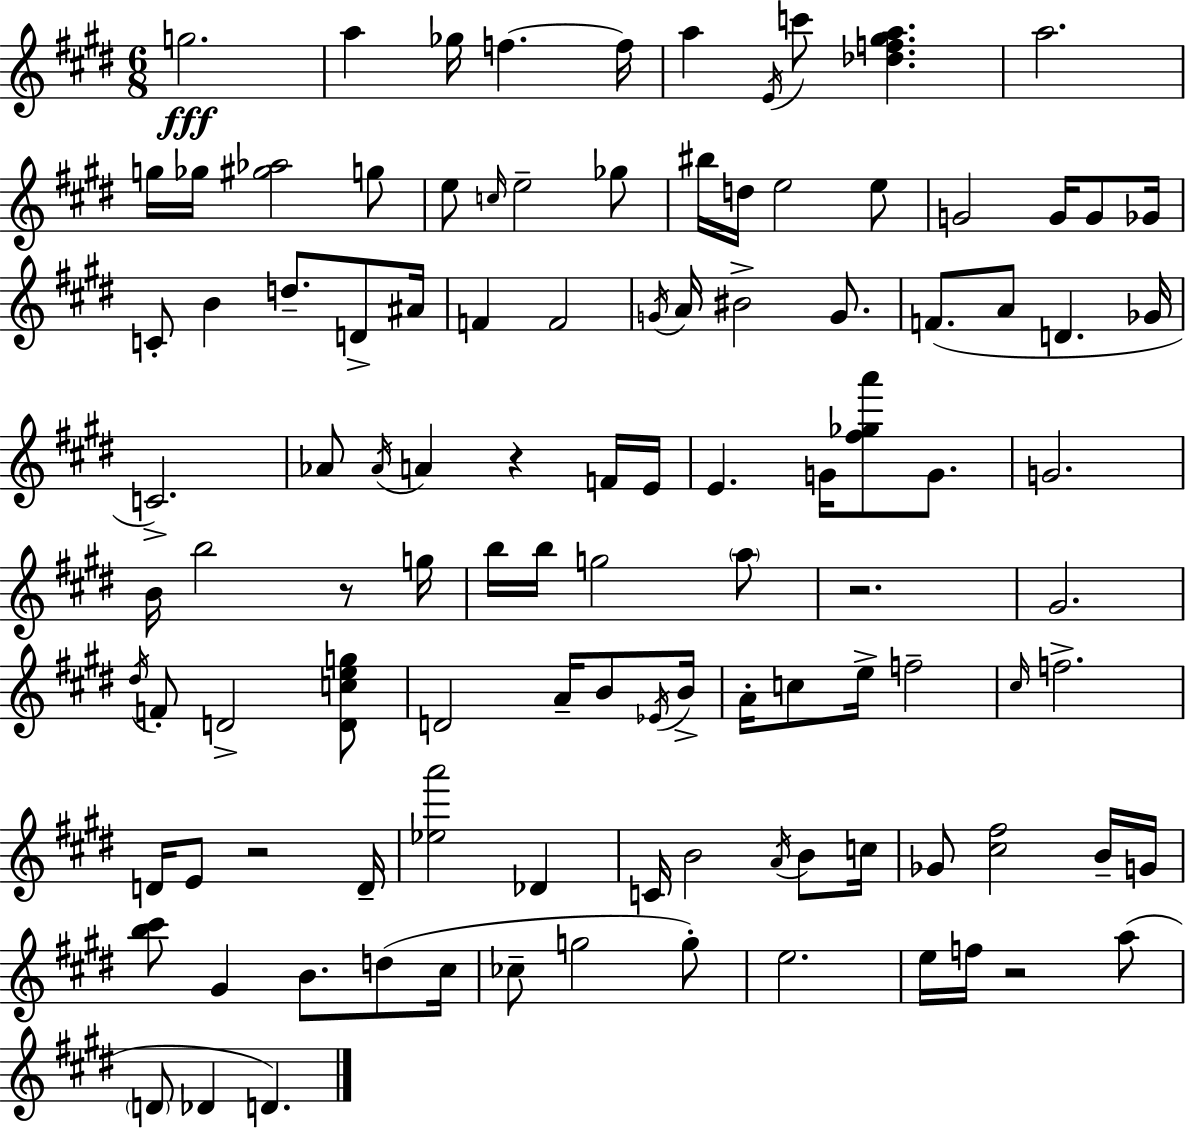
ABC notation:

X:1
T:
M:6/8
L:1/8
K:E
!fff!=g6 | a2 _g/2 =f3- =f/2 | a2 {/E/2} =c' [_d=fga]3 | a6 |
=g/2 _g/2 [^g_a]4 =g | e {=c/2} !tenuto!e4 _g | ^b/2 =d/2 e4 e | =G4 =G/2 =G _G/2 |
.=C B2 !tenuto!=d3/2 !accent!=D ^A/2 | =F2 =F4 | {/=G/2} A/2 !accent!^B4 =G3/2 | (=F3/2 A =D3 _G/2 |
!accent!=C6) | _A {/_A/2} =A2 z2 =F/2 E/2 | E3 =G/2 [f_ga'] =G3/2 | =G6 |
B/2 b4 z =g/2 | b/2 b/2 =g4 a | z6 | G6 |
{/d/2} .=F !accent!=D4 [=D=ce=g] | =D4 !tenuto!A/2 B {/_E/2} !accent!B/2 | .A/2 =c !accent!e/2 !tenuto!=f4 | {c/2} !accent!=f6 |
=D/2 E z4 !tenuto!=D/2 | [_ea']4 _D2 | =C/2 B4 {/A/2} B =c/2 | _G [cf]4 !tenuto!B/2 =G/2 |
[bc'] G2 B3/2 (=d c/2 | !tenuto!_c =g4 .=g) | e6 | e/2 =f/2 z4 (a |
=D _D2 =D3) |]